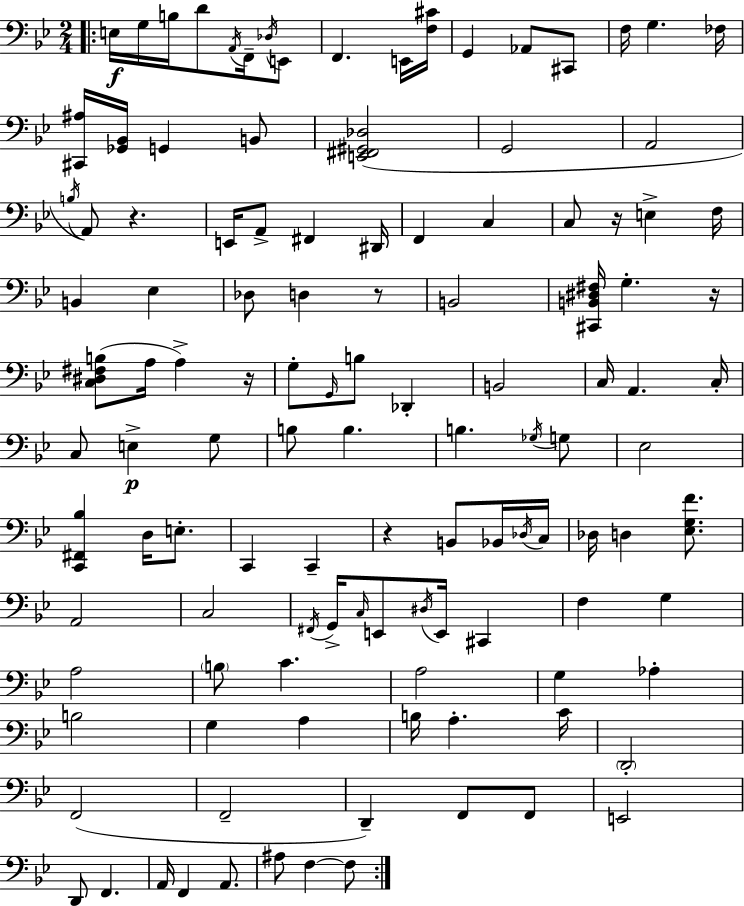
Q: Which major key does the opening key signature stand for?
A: Bb major